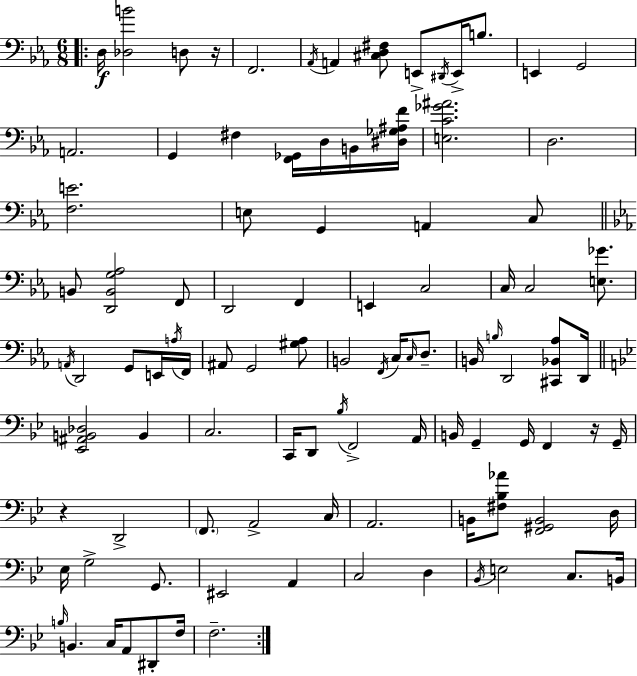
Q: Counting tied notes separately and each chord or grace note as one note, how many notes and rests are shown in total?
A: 99